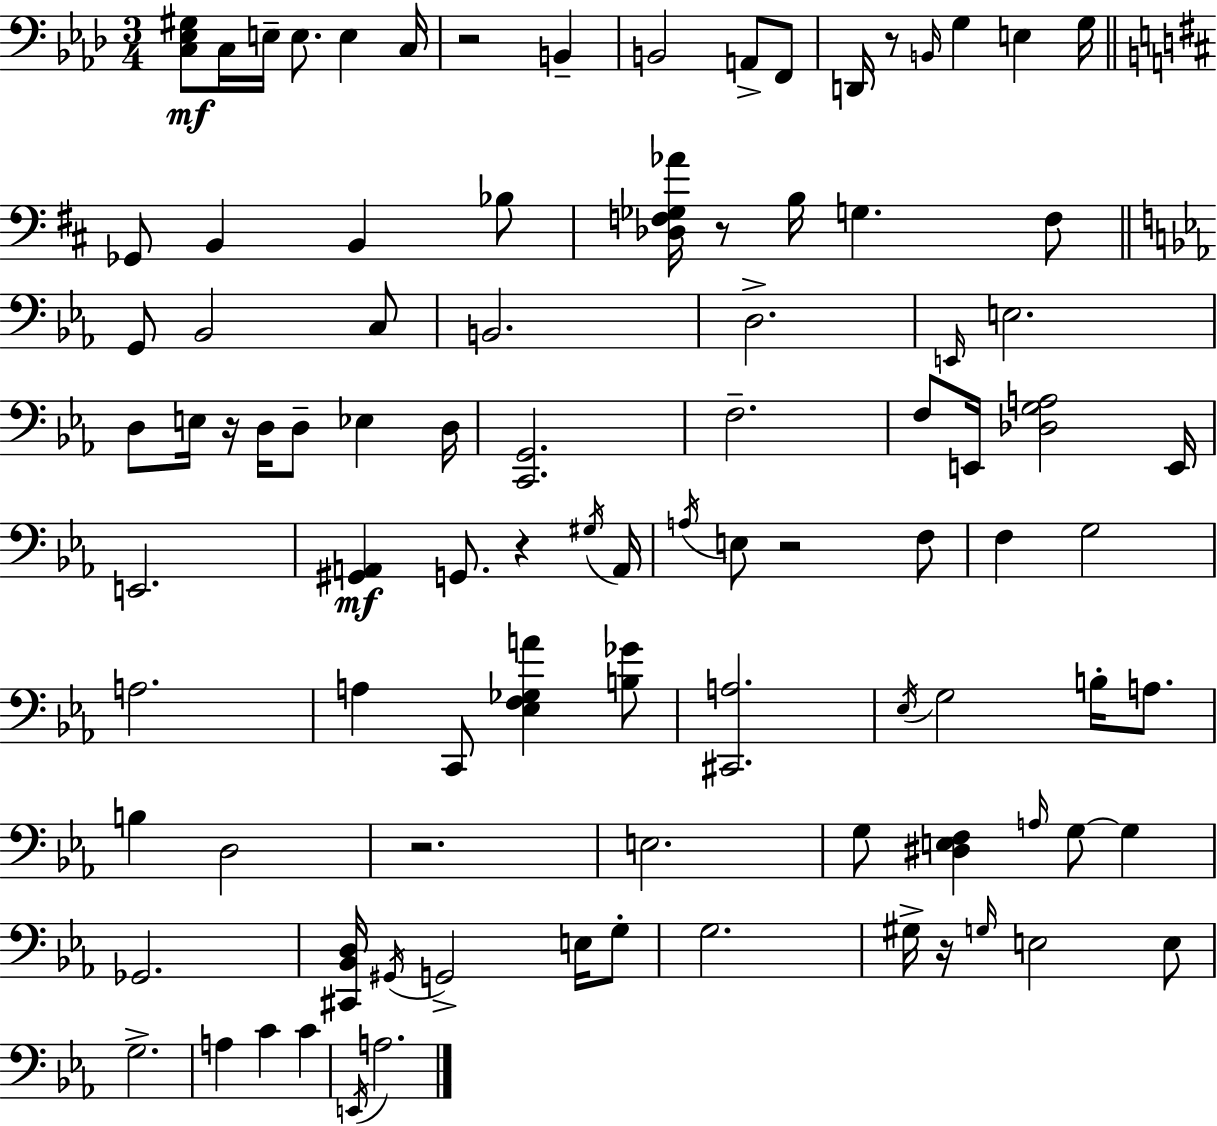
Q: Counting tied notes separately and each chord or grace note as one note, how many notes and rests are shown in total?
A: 95